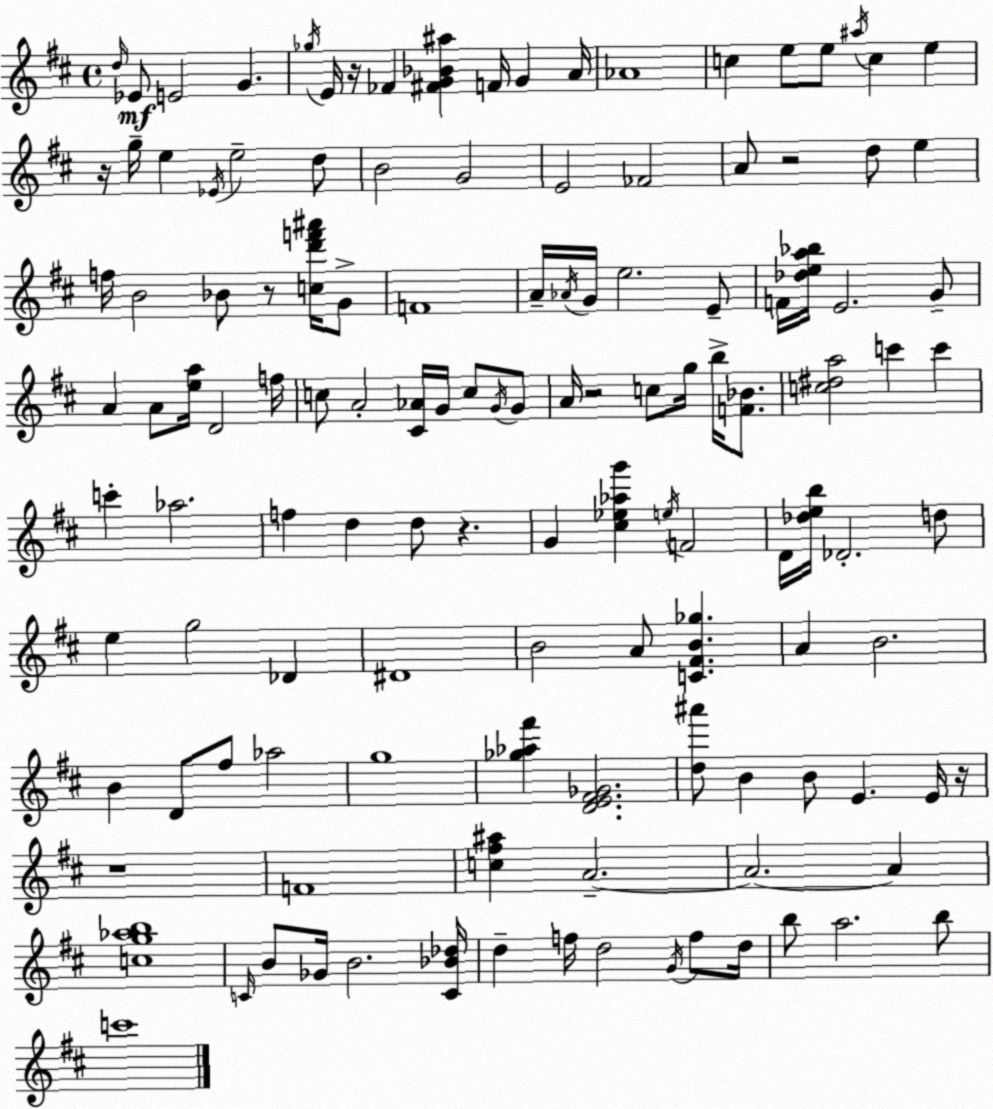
X:1
T:
M:C
L:1/8
K:D
{d/2} !mf!_E =E4 G3 | {/_g/2} E/2 z/2 _F2 [^F=G_B^a]2 =F/2 =G2 =A/2 | _A8 | =c2 e e {/^a/2} =c2 e2 |
z/2 !tenuto!g/2 e2 {/_E/2} !tenuto!=e4 d | B4 G4 | E4 _F4 | A z4 d e2 |
=f/2 B4 _B z [=cd'=f'^a']/2 !accent!G | =F8 | !tenuto!A/2 {/_A/2} G/2 e6 !tenuto!E | =F/2 [_dea_b]/2 E6 !tenuto!G |
A2 A [ea]/2 D4 =f/2 | =c .A4 [^C_A]/2 G/2 =c {/G/2} G | A/2 z4 =c g/2 !accent!b/2 [=F_B]3/2 | [=c^da]4 =c'2 =c'2 |
.=c'2 _a6 | =f2 d2 d z3 | G2 [c_e_ag']2 {/=e/2} =F4 | D/2 [_deb]/2 ._D6 =d |
e2 g4 _D2 | ^D8 | B4 A [=CFB_g]3 | A2 B6 |
B2 D f _a4 | g8 | [_g_af']2 [DEF_G]6 | [d^a'] B2 B E3 E/2 z/2 |
z8 | =F8 | [=cf^a]2 !tenuto!=A6- | A6- A2 |
[=cg_ab]8 | {=C/2} B _G/2 B6 [=C_B_d]/2 | !tenuto!d2 =f/2 d4 {/G/2} =f d/2 | b a6 b |
=c'8 |]